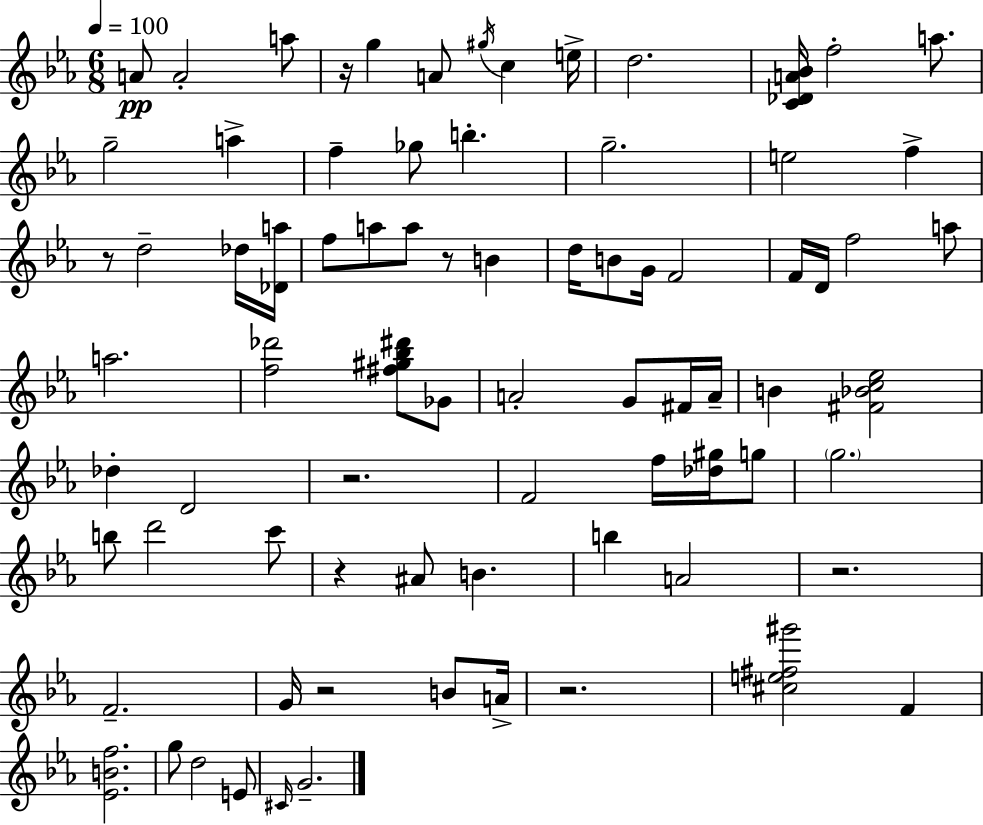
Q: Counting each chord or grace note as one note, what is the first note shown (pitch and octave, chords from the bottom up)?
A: A4